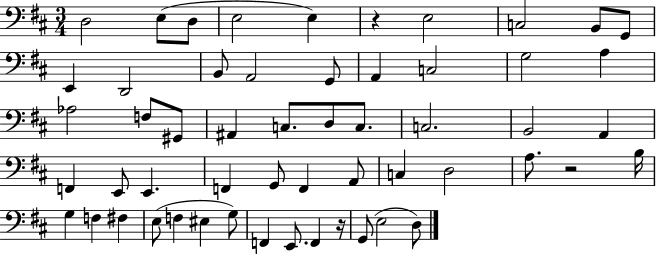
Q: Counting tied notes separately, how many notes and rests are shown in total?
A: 55